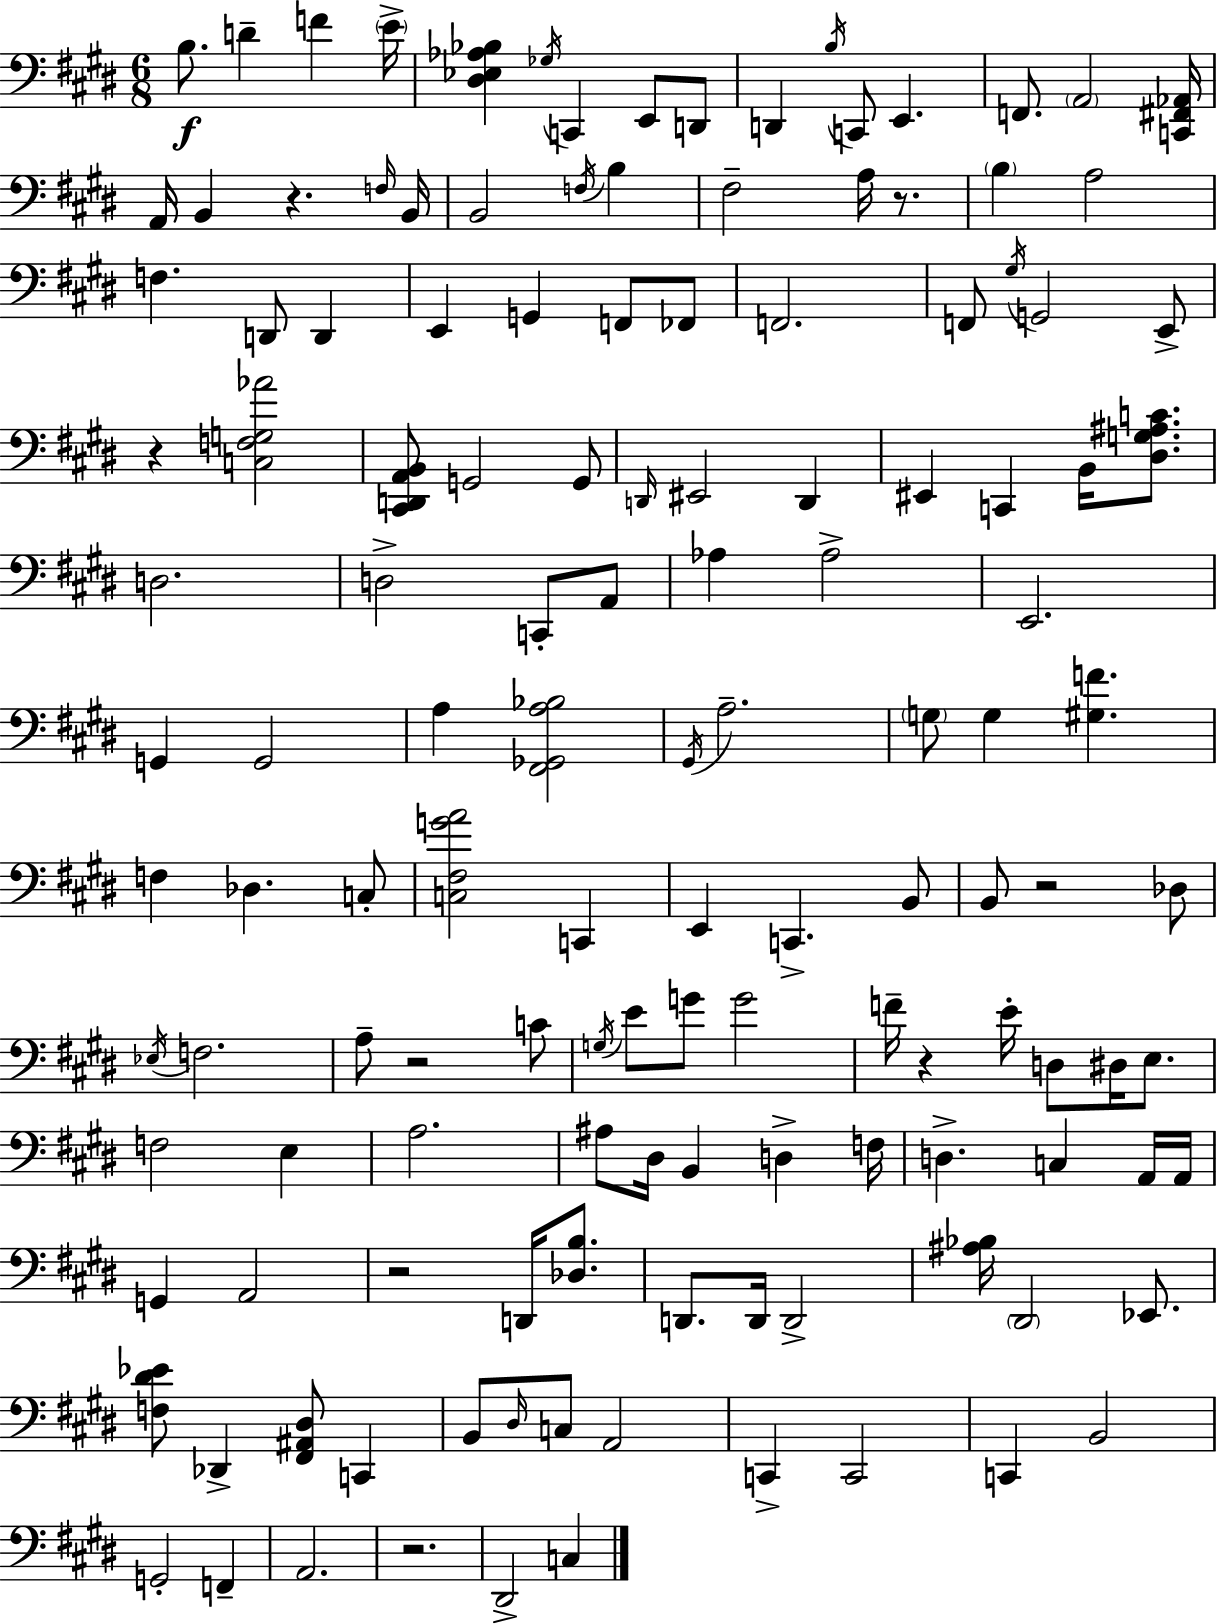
B3/e. D4/q F4/q E4/s [D#3,Eb3,Ab3,Bb3]/q {Gb3/s} C2/q E2/e D2/e D2/q {B3/s} C2/e E2/q. F2/e. A2/h [C2,F#2,Ab2]/s A2/s B2/q R/q. {F3/s} B2/s B2/h {F3/s} B3/q F#3/h A3/s R/e. B3/q A3/h F3/q. D2/e D2/q E2/q G2/q F2/e Fb2/e F2/h. F2/e {G#3/s} G2/h E2/e R/q [C3,F3,G3,Ab4]/h [C#2,D2,A2,B2]/e G2/h G2/e {D2/s} E#2/h D2/q E#2/q C2/q B2/s [D#3,G3,A#3,C4]/e. D3/h. D3/h C2/e A2/e Ab3/q Ab3/h E2/h. G2/q G2/h A3/q [F#2,Gb2,A3,Bb3]/h {G#2/s} A3/h. G3/e G3/q [G#3,F4]/q. F3/q Db3/q. C3/e [C3,F#3,G4,A4]/h C2/q E2/q C2/q. B2/e B2/e R/h Db3/e {Eb3/s} F3/h. A3/e R/h C4/e {G3/s} E4/e G4/e G4/h F4/s R/q E4/s D3/e D#3/s E3/e. F3/h E3/q A3/h. A#3/e D#3/s B2/q D3/q F3/s D3/q. C3/q A2/s A2/s G2/q A2/h R/h D2/s [Db3,B3]/e. D2/e. D2/s D2/h [A#3,Bb3]/s D#2/h Eb2/e. [F3,D#4,Eb4]/e Db2/q [F#2,A#2,D#3]/e C2/q B2/e {D#3/s} C3/e A2/h C2/q C2/h C2/q B2/h G2/h F2/q A2/h. R/h. D#2/h C3/q